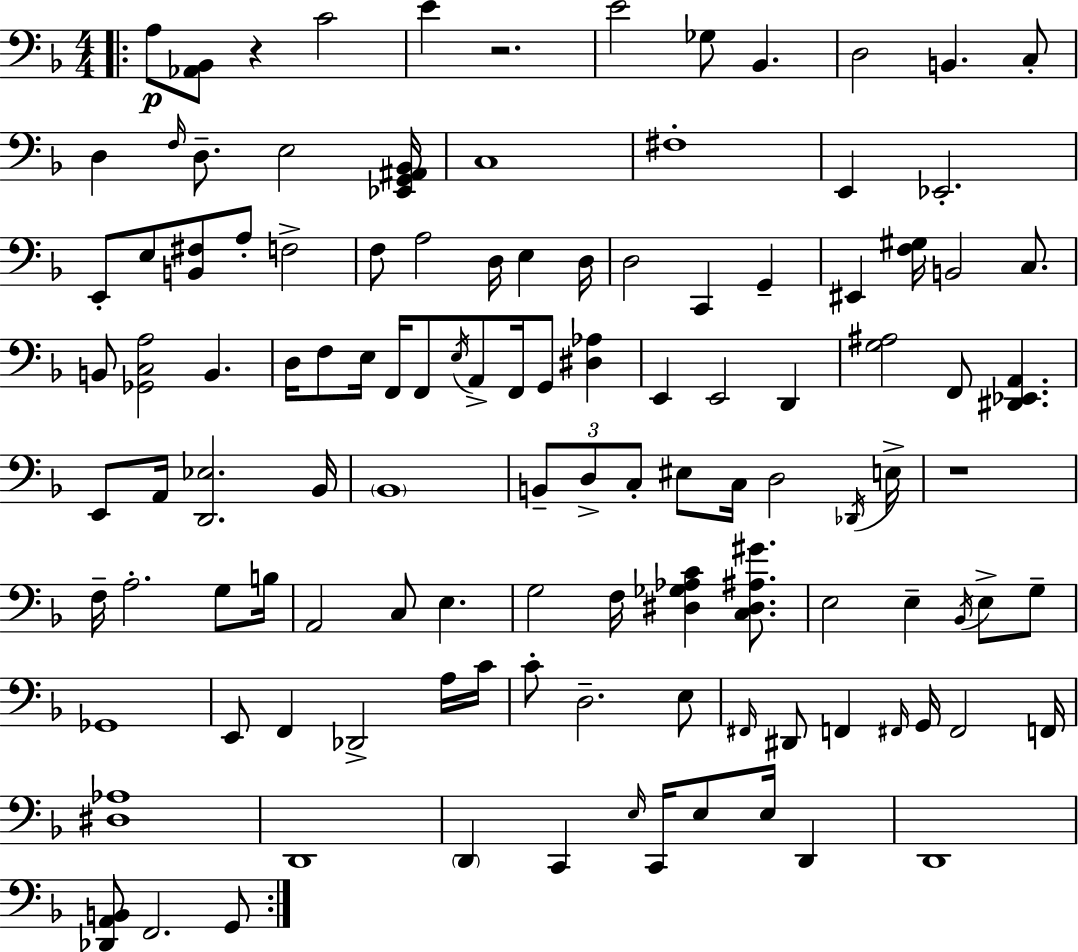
{
  \clef bass
  \numericTimeSignature
  \time 4/4
  \key d \minor
  \repeat volta 2 { \bar ".|:" a8\p <aes, bes,>8 r4 c'2 | e'4 r2. | e'2 ges8 bes,4. | d2 b,4. c8-. | \break d4 \grace { f16 } d8.-- e2 <ees, g, ais, bes,>16 | c1 | fis1-. | e,4 ees,2.-. | \break e,8-. e8 <b, fis>8 a8-. f2-> | f8 a2 d16 e4 d16 | d2 c,4 g,4-- | eis,4 <f gis>16 b,2 c8. | \break b,8 <ges, c a>2 b,4. | d16 f8 e16 f,16 f,8 \acciaccatura { e16 } a,8-> f,16 g,8 <dis aes>4 | e,4 e,2 d,4 | <g ais>2 f,8 <dis, ees, a,>4. | \break e,8 a,16 <d, ees>2. bes,16 | \parenthesize bes,1 | \tuplet 3/2 { b,8-- d8-> c8-. } eis8 c16 d2 \acciaccatura { des,16 } e16-> | r1 | \break f16-- a2.-. g8 b16 | a,2 c8 e4. | g2 f16 <dis ges aes c'>4 <c dis ais gis'>8. | e2 e4-- \acciaccatura { bes,16 } e8-> g8-- | \break ges,1 | e,8 f,4 des,2-> a16 c'16 | c'8-. d2.-- e8 | \grace { fis,16 } dis,8 f,4 \grace { fis,16 } g,16 fis,2 f,16 | \break <dis aes>1 | d,1 | \parenthesize d,4 c,4 \grace { e16 } c,16 e8 e16 d,4 | d,1 | \break <des, a, b,>8 f,2. g,8 | }
}